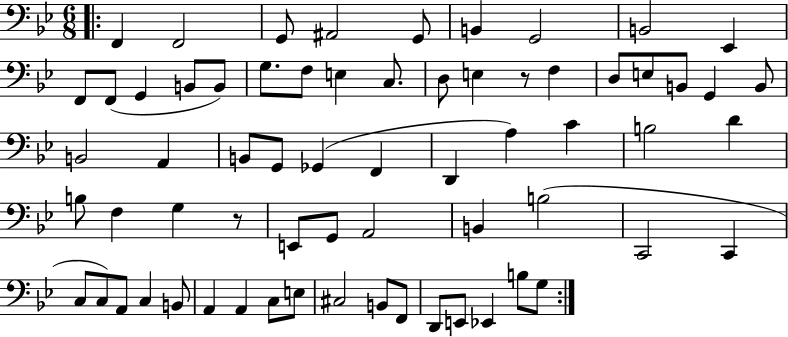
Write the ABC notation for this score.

X:1
T:
M:6/8
L:1/8
K:Bb clef=bass
|: F,,2 F,,4 | G,, ^A,,4 G,, | =B,,2 G,,4 | =B,,4 E,,2 |
F,, (F,, G,,2 =B,, =B,,) | G,3/2 F, =E,2 C,3/2 | D, =E,2 z F,2 | D, =E, =B,, G,,2 =B,, |
=B,,4 A,,2 | =B,, G,, (_G,,2 F,,2 | D,,2 A,2) C2 | =B,4 D2 |
=B, F,2 G,2 z | =E,, G,, A,,4 | =B,,2 (=B,4 | C,,4 C,,2 |
C, C,) A,, C,2 =B,, | A,,2 A,,2 C, =E, | ^C,4 =B,, F,, | D,, =E,, _E,,2 =B, G, :|